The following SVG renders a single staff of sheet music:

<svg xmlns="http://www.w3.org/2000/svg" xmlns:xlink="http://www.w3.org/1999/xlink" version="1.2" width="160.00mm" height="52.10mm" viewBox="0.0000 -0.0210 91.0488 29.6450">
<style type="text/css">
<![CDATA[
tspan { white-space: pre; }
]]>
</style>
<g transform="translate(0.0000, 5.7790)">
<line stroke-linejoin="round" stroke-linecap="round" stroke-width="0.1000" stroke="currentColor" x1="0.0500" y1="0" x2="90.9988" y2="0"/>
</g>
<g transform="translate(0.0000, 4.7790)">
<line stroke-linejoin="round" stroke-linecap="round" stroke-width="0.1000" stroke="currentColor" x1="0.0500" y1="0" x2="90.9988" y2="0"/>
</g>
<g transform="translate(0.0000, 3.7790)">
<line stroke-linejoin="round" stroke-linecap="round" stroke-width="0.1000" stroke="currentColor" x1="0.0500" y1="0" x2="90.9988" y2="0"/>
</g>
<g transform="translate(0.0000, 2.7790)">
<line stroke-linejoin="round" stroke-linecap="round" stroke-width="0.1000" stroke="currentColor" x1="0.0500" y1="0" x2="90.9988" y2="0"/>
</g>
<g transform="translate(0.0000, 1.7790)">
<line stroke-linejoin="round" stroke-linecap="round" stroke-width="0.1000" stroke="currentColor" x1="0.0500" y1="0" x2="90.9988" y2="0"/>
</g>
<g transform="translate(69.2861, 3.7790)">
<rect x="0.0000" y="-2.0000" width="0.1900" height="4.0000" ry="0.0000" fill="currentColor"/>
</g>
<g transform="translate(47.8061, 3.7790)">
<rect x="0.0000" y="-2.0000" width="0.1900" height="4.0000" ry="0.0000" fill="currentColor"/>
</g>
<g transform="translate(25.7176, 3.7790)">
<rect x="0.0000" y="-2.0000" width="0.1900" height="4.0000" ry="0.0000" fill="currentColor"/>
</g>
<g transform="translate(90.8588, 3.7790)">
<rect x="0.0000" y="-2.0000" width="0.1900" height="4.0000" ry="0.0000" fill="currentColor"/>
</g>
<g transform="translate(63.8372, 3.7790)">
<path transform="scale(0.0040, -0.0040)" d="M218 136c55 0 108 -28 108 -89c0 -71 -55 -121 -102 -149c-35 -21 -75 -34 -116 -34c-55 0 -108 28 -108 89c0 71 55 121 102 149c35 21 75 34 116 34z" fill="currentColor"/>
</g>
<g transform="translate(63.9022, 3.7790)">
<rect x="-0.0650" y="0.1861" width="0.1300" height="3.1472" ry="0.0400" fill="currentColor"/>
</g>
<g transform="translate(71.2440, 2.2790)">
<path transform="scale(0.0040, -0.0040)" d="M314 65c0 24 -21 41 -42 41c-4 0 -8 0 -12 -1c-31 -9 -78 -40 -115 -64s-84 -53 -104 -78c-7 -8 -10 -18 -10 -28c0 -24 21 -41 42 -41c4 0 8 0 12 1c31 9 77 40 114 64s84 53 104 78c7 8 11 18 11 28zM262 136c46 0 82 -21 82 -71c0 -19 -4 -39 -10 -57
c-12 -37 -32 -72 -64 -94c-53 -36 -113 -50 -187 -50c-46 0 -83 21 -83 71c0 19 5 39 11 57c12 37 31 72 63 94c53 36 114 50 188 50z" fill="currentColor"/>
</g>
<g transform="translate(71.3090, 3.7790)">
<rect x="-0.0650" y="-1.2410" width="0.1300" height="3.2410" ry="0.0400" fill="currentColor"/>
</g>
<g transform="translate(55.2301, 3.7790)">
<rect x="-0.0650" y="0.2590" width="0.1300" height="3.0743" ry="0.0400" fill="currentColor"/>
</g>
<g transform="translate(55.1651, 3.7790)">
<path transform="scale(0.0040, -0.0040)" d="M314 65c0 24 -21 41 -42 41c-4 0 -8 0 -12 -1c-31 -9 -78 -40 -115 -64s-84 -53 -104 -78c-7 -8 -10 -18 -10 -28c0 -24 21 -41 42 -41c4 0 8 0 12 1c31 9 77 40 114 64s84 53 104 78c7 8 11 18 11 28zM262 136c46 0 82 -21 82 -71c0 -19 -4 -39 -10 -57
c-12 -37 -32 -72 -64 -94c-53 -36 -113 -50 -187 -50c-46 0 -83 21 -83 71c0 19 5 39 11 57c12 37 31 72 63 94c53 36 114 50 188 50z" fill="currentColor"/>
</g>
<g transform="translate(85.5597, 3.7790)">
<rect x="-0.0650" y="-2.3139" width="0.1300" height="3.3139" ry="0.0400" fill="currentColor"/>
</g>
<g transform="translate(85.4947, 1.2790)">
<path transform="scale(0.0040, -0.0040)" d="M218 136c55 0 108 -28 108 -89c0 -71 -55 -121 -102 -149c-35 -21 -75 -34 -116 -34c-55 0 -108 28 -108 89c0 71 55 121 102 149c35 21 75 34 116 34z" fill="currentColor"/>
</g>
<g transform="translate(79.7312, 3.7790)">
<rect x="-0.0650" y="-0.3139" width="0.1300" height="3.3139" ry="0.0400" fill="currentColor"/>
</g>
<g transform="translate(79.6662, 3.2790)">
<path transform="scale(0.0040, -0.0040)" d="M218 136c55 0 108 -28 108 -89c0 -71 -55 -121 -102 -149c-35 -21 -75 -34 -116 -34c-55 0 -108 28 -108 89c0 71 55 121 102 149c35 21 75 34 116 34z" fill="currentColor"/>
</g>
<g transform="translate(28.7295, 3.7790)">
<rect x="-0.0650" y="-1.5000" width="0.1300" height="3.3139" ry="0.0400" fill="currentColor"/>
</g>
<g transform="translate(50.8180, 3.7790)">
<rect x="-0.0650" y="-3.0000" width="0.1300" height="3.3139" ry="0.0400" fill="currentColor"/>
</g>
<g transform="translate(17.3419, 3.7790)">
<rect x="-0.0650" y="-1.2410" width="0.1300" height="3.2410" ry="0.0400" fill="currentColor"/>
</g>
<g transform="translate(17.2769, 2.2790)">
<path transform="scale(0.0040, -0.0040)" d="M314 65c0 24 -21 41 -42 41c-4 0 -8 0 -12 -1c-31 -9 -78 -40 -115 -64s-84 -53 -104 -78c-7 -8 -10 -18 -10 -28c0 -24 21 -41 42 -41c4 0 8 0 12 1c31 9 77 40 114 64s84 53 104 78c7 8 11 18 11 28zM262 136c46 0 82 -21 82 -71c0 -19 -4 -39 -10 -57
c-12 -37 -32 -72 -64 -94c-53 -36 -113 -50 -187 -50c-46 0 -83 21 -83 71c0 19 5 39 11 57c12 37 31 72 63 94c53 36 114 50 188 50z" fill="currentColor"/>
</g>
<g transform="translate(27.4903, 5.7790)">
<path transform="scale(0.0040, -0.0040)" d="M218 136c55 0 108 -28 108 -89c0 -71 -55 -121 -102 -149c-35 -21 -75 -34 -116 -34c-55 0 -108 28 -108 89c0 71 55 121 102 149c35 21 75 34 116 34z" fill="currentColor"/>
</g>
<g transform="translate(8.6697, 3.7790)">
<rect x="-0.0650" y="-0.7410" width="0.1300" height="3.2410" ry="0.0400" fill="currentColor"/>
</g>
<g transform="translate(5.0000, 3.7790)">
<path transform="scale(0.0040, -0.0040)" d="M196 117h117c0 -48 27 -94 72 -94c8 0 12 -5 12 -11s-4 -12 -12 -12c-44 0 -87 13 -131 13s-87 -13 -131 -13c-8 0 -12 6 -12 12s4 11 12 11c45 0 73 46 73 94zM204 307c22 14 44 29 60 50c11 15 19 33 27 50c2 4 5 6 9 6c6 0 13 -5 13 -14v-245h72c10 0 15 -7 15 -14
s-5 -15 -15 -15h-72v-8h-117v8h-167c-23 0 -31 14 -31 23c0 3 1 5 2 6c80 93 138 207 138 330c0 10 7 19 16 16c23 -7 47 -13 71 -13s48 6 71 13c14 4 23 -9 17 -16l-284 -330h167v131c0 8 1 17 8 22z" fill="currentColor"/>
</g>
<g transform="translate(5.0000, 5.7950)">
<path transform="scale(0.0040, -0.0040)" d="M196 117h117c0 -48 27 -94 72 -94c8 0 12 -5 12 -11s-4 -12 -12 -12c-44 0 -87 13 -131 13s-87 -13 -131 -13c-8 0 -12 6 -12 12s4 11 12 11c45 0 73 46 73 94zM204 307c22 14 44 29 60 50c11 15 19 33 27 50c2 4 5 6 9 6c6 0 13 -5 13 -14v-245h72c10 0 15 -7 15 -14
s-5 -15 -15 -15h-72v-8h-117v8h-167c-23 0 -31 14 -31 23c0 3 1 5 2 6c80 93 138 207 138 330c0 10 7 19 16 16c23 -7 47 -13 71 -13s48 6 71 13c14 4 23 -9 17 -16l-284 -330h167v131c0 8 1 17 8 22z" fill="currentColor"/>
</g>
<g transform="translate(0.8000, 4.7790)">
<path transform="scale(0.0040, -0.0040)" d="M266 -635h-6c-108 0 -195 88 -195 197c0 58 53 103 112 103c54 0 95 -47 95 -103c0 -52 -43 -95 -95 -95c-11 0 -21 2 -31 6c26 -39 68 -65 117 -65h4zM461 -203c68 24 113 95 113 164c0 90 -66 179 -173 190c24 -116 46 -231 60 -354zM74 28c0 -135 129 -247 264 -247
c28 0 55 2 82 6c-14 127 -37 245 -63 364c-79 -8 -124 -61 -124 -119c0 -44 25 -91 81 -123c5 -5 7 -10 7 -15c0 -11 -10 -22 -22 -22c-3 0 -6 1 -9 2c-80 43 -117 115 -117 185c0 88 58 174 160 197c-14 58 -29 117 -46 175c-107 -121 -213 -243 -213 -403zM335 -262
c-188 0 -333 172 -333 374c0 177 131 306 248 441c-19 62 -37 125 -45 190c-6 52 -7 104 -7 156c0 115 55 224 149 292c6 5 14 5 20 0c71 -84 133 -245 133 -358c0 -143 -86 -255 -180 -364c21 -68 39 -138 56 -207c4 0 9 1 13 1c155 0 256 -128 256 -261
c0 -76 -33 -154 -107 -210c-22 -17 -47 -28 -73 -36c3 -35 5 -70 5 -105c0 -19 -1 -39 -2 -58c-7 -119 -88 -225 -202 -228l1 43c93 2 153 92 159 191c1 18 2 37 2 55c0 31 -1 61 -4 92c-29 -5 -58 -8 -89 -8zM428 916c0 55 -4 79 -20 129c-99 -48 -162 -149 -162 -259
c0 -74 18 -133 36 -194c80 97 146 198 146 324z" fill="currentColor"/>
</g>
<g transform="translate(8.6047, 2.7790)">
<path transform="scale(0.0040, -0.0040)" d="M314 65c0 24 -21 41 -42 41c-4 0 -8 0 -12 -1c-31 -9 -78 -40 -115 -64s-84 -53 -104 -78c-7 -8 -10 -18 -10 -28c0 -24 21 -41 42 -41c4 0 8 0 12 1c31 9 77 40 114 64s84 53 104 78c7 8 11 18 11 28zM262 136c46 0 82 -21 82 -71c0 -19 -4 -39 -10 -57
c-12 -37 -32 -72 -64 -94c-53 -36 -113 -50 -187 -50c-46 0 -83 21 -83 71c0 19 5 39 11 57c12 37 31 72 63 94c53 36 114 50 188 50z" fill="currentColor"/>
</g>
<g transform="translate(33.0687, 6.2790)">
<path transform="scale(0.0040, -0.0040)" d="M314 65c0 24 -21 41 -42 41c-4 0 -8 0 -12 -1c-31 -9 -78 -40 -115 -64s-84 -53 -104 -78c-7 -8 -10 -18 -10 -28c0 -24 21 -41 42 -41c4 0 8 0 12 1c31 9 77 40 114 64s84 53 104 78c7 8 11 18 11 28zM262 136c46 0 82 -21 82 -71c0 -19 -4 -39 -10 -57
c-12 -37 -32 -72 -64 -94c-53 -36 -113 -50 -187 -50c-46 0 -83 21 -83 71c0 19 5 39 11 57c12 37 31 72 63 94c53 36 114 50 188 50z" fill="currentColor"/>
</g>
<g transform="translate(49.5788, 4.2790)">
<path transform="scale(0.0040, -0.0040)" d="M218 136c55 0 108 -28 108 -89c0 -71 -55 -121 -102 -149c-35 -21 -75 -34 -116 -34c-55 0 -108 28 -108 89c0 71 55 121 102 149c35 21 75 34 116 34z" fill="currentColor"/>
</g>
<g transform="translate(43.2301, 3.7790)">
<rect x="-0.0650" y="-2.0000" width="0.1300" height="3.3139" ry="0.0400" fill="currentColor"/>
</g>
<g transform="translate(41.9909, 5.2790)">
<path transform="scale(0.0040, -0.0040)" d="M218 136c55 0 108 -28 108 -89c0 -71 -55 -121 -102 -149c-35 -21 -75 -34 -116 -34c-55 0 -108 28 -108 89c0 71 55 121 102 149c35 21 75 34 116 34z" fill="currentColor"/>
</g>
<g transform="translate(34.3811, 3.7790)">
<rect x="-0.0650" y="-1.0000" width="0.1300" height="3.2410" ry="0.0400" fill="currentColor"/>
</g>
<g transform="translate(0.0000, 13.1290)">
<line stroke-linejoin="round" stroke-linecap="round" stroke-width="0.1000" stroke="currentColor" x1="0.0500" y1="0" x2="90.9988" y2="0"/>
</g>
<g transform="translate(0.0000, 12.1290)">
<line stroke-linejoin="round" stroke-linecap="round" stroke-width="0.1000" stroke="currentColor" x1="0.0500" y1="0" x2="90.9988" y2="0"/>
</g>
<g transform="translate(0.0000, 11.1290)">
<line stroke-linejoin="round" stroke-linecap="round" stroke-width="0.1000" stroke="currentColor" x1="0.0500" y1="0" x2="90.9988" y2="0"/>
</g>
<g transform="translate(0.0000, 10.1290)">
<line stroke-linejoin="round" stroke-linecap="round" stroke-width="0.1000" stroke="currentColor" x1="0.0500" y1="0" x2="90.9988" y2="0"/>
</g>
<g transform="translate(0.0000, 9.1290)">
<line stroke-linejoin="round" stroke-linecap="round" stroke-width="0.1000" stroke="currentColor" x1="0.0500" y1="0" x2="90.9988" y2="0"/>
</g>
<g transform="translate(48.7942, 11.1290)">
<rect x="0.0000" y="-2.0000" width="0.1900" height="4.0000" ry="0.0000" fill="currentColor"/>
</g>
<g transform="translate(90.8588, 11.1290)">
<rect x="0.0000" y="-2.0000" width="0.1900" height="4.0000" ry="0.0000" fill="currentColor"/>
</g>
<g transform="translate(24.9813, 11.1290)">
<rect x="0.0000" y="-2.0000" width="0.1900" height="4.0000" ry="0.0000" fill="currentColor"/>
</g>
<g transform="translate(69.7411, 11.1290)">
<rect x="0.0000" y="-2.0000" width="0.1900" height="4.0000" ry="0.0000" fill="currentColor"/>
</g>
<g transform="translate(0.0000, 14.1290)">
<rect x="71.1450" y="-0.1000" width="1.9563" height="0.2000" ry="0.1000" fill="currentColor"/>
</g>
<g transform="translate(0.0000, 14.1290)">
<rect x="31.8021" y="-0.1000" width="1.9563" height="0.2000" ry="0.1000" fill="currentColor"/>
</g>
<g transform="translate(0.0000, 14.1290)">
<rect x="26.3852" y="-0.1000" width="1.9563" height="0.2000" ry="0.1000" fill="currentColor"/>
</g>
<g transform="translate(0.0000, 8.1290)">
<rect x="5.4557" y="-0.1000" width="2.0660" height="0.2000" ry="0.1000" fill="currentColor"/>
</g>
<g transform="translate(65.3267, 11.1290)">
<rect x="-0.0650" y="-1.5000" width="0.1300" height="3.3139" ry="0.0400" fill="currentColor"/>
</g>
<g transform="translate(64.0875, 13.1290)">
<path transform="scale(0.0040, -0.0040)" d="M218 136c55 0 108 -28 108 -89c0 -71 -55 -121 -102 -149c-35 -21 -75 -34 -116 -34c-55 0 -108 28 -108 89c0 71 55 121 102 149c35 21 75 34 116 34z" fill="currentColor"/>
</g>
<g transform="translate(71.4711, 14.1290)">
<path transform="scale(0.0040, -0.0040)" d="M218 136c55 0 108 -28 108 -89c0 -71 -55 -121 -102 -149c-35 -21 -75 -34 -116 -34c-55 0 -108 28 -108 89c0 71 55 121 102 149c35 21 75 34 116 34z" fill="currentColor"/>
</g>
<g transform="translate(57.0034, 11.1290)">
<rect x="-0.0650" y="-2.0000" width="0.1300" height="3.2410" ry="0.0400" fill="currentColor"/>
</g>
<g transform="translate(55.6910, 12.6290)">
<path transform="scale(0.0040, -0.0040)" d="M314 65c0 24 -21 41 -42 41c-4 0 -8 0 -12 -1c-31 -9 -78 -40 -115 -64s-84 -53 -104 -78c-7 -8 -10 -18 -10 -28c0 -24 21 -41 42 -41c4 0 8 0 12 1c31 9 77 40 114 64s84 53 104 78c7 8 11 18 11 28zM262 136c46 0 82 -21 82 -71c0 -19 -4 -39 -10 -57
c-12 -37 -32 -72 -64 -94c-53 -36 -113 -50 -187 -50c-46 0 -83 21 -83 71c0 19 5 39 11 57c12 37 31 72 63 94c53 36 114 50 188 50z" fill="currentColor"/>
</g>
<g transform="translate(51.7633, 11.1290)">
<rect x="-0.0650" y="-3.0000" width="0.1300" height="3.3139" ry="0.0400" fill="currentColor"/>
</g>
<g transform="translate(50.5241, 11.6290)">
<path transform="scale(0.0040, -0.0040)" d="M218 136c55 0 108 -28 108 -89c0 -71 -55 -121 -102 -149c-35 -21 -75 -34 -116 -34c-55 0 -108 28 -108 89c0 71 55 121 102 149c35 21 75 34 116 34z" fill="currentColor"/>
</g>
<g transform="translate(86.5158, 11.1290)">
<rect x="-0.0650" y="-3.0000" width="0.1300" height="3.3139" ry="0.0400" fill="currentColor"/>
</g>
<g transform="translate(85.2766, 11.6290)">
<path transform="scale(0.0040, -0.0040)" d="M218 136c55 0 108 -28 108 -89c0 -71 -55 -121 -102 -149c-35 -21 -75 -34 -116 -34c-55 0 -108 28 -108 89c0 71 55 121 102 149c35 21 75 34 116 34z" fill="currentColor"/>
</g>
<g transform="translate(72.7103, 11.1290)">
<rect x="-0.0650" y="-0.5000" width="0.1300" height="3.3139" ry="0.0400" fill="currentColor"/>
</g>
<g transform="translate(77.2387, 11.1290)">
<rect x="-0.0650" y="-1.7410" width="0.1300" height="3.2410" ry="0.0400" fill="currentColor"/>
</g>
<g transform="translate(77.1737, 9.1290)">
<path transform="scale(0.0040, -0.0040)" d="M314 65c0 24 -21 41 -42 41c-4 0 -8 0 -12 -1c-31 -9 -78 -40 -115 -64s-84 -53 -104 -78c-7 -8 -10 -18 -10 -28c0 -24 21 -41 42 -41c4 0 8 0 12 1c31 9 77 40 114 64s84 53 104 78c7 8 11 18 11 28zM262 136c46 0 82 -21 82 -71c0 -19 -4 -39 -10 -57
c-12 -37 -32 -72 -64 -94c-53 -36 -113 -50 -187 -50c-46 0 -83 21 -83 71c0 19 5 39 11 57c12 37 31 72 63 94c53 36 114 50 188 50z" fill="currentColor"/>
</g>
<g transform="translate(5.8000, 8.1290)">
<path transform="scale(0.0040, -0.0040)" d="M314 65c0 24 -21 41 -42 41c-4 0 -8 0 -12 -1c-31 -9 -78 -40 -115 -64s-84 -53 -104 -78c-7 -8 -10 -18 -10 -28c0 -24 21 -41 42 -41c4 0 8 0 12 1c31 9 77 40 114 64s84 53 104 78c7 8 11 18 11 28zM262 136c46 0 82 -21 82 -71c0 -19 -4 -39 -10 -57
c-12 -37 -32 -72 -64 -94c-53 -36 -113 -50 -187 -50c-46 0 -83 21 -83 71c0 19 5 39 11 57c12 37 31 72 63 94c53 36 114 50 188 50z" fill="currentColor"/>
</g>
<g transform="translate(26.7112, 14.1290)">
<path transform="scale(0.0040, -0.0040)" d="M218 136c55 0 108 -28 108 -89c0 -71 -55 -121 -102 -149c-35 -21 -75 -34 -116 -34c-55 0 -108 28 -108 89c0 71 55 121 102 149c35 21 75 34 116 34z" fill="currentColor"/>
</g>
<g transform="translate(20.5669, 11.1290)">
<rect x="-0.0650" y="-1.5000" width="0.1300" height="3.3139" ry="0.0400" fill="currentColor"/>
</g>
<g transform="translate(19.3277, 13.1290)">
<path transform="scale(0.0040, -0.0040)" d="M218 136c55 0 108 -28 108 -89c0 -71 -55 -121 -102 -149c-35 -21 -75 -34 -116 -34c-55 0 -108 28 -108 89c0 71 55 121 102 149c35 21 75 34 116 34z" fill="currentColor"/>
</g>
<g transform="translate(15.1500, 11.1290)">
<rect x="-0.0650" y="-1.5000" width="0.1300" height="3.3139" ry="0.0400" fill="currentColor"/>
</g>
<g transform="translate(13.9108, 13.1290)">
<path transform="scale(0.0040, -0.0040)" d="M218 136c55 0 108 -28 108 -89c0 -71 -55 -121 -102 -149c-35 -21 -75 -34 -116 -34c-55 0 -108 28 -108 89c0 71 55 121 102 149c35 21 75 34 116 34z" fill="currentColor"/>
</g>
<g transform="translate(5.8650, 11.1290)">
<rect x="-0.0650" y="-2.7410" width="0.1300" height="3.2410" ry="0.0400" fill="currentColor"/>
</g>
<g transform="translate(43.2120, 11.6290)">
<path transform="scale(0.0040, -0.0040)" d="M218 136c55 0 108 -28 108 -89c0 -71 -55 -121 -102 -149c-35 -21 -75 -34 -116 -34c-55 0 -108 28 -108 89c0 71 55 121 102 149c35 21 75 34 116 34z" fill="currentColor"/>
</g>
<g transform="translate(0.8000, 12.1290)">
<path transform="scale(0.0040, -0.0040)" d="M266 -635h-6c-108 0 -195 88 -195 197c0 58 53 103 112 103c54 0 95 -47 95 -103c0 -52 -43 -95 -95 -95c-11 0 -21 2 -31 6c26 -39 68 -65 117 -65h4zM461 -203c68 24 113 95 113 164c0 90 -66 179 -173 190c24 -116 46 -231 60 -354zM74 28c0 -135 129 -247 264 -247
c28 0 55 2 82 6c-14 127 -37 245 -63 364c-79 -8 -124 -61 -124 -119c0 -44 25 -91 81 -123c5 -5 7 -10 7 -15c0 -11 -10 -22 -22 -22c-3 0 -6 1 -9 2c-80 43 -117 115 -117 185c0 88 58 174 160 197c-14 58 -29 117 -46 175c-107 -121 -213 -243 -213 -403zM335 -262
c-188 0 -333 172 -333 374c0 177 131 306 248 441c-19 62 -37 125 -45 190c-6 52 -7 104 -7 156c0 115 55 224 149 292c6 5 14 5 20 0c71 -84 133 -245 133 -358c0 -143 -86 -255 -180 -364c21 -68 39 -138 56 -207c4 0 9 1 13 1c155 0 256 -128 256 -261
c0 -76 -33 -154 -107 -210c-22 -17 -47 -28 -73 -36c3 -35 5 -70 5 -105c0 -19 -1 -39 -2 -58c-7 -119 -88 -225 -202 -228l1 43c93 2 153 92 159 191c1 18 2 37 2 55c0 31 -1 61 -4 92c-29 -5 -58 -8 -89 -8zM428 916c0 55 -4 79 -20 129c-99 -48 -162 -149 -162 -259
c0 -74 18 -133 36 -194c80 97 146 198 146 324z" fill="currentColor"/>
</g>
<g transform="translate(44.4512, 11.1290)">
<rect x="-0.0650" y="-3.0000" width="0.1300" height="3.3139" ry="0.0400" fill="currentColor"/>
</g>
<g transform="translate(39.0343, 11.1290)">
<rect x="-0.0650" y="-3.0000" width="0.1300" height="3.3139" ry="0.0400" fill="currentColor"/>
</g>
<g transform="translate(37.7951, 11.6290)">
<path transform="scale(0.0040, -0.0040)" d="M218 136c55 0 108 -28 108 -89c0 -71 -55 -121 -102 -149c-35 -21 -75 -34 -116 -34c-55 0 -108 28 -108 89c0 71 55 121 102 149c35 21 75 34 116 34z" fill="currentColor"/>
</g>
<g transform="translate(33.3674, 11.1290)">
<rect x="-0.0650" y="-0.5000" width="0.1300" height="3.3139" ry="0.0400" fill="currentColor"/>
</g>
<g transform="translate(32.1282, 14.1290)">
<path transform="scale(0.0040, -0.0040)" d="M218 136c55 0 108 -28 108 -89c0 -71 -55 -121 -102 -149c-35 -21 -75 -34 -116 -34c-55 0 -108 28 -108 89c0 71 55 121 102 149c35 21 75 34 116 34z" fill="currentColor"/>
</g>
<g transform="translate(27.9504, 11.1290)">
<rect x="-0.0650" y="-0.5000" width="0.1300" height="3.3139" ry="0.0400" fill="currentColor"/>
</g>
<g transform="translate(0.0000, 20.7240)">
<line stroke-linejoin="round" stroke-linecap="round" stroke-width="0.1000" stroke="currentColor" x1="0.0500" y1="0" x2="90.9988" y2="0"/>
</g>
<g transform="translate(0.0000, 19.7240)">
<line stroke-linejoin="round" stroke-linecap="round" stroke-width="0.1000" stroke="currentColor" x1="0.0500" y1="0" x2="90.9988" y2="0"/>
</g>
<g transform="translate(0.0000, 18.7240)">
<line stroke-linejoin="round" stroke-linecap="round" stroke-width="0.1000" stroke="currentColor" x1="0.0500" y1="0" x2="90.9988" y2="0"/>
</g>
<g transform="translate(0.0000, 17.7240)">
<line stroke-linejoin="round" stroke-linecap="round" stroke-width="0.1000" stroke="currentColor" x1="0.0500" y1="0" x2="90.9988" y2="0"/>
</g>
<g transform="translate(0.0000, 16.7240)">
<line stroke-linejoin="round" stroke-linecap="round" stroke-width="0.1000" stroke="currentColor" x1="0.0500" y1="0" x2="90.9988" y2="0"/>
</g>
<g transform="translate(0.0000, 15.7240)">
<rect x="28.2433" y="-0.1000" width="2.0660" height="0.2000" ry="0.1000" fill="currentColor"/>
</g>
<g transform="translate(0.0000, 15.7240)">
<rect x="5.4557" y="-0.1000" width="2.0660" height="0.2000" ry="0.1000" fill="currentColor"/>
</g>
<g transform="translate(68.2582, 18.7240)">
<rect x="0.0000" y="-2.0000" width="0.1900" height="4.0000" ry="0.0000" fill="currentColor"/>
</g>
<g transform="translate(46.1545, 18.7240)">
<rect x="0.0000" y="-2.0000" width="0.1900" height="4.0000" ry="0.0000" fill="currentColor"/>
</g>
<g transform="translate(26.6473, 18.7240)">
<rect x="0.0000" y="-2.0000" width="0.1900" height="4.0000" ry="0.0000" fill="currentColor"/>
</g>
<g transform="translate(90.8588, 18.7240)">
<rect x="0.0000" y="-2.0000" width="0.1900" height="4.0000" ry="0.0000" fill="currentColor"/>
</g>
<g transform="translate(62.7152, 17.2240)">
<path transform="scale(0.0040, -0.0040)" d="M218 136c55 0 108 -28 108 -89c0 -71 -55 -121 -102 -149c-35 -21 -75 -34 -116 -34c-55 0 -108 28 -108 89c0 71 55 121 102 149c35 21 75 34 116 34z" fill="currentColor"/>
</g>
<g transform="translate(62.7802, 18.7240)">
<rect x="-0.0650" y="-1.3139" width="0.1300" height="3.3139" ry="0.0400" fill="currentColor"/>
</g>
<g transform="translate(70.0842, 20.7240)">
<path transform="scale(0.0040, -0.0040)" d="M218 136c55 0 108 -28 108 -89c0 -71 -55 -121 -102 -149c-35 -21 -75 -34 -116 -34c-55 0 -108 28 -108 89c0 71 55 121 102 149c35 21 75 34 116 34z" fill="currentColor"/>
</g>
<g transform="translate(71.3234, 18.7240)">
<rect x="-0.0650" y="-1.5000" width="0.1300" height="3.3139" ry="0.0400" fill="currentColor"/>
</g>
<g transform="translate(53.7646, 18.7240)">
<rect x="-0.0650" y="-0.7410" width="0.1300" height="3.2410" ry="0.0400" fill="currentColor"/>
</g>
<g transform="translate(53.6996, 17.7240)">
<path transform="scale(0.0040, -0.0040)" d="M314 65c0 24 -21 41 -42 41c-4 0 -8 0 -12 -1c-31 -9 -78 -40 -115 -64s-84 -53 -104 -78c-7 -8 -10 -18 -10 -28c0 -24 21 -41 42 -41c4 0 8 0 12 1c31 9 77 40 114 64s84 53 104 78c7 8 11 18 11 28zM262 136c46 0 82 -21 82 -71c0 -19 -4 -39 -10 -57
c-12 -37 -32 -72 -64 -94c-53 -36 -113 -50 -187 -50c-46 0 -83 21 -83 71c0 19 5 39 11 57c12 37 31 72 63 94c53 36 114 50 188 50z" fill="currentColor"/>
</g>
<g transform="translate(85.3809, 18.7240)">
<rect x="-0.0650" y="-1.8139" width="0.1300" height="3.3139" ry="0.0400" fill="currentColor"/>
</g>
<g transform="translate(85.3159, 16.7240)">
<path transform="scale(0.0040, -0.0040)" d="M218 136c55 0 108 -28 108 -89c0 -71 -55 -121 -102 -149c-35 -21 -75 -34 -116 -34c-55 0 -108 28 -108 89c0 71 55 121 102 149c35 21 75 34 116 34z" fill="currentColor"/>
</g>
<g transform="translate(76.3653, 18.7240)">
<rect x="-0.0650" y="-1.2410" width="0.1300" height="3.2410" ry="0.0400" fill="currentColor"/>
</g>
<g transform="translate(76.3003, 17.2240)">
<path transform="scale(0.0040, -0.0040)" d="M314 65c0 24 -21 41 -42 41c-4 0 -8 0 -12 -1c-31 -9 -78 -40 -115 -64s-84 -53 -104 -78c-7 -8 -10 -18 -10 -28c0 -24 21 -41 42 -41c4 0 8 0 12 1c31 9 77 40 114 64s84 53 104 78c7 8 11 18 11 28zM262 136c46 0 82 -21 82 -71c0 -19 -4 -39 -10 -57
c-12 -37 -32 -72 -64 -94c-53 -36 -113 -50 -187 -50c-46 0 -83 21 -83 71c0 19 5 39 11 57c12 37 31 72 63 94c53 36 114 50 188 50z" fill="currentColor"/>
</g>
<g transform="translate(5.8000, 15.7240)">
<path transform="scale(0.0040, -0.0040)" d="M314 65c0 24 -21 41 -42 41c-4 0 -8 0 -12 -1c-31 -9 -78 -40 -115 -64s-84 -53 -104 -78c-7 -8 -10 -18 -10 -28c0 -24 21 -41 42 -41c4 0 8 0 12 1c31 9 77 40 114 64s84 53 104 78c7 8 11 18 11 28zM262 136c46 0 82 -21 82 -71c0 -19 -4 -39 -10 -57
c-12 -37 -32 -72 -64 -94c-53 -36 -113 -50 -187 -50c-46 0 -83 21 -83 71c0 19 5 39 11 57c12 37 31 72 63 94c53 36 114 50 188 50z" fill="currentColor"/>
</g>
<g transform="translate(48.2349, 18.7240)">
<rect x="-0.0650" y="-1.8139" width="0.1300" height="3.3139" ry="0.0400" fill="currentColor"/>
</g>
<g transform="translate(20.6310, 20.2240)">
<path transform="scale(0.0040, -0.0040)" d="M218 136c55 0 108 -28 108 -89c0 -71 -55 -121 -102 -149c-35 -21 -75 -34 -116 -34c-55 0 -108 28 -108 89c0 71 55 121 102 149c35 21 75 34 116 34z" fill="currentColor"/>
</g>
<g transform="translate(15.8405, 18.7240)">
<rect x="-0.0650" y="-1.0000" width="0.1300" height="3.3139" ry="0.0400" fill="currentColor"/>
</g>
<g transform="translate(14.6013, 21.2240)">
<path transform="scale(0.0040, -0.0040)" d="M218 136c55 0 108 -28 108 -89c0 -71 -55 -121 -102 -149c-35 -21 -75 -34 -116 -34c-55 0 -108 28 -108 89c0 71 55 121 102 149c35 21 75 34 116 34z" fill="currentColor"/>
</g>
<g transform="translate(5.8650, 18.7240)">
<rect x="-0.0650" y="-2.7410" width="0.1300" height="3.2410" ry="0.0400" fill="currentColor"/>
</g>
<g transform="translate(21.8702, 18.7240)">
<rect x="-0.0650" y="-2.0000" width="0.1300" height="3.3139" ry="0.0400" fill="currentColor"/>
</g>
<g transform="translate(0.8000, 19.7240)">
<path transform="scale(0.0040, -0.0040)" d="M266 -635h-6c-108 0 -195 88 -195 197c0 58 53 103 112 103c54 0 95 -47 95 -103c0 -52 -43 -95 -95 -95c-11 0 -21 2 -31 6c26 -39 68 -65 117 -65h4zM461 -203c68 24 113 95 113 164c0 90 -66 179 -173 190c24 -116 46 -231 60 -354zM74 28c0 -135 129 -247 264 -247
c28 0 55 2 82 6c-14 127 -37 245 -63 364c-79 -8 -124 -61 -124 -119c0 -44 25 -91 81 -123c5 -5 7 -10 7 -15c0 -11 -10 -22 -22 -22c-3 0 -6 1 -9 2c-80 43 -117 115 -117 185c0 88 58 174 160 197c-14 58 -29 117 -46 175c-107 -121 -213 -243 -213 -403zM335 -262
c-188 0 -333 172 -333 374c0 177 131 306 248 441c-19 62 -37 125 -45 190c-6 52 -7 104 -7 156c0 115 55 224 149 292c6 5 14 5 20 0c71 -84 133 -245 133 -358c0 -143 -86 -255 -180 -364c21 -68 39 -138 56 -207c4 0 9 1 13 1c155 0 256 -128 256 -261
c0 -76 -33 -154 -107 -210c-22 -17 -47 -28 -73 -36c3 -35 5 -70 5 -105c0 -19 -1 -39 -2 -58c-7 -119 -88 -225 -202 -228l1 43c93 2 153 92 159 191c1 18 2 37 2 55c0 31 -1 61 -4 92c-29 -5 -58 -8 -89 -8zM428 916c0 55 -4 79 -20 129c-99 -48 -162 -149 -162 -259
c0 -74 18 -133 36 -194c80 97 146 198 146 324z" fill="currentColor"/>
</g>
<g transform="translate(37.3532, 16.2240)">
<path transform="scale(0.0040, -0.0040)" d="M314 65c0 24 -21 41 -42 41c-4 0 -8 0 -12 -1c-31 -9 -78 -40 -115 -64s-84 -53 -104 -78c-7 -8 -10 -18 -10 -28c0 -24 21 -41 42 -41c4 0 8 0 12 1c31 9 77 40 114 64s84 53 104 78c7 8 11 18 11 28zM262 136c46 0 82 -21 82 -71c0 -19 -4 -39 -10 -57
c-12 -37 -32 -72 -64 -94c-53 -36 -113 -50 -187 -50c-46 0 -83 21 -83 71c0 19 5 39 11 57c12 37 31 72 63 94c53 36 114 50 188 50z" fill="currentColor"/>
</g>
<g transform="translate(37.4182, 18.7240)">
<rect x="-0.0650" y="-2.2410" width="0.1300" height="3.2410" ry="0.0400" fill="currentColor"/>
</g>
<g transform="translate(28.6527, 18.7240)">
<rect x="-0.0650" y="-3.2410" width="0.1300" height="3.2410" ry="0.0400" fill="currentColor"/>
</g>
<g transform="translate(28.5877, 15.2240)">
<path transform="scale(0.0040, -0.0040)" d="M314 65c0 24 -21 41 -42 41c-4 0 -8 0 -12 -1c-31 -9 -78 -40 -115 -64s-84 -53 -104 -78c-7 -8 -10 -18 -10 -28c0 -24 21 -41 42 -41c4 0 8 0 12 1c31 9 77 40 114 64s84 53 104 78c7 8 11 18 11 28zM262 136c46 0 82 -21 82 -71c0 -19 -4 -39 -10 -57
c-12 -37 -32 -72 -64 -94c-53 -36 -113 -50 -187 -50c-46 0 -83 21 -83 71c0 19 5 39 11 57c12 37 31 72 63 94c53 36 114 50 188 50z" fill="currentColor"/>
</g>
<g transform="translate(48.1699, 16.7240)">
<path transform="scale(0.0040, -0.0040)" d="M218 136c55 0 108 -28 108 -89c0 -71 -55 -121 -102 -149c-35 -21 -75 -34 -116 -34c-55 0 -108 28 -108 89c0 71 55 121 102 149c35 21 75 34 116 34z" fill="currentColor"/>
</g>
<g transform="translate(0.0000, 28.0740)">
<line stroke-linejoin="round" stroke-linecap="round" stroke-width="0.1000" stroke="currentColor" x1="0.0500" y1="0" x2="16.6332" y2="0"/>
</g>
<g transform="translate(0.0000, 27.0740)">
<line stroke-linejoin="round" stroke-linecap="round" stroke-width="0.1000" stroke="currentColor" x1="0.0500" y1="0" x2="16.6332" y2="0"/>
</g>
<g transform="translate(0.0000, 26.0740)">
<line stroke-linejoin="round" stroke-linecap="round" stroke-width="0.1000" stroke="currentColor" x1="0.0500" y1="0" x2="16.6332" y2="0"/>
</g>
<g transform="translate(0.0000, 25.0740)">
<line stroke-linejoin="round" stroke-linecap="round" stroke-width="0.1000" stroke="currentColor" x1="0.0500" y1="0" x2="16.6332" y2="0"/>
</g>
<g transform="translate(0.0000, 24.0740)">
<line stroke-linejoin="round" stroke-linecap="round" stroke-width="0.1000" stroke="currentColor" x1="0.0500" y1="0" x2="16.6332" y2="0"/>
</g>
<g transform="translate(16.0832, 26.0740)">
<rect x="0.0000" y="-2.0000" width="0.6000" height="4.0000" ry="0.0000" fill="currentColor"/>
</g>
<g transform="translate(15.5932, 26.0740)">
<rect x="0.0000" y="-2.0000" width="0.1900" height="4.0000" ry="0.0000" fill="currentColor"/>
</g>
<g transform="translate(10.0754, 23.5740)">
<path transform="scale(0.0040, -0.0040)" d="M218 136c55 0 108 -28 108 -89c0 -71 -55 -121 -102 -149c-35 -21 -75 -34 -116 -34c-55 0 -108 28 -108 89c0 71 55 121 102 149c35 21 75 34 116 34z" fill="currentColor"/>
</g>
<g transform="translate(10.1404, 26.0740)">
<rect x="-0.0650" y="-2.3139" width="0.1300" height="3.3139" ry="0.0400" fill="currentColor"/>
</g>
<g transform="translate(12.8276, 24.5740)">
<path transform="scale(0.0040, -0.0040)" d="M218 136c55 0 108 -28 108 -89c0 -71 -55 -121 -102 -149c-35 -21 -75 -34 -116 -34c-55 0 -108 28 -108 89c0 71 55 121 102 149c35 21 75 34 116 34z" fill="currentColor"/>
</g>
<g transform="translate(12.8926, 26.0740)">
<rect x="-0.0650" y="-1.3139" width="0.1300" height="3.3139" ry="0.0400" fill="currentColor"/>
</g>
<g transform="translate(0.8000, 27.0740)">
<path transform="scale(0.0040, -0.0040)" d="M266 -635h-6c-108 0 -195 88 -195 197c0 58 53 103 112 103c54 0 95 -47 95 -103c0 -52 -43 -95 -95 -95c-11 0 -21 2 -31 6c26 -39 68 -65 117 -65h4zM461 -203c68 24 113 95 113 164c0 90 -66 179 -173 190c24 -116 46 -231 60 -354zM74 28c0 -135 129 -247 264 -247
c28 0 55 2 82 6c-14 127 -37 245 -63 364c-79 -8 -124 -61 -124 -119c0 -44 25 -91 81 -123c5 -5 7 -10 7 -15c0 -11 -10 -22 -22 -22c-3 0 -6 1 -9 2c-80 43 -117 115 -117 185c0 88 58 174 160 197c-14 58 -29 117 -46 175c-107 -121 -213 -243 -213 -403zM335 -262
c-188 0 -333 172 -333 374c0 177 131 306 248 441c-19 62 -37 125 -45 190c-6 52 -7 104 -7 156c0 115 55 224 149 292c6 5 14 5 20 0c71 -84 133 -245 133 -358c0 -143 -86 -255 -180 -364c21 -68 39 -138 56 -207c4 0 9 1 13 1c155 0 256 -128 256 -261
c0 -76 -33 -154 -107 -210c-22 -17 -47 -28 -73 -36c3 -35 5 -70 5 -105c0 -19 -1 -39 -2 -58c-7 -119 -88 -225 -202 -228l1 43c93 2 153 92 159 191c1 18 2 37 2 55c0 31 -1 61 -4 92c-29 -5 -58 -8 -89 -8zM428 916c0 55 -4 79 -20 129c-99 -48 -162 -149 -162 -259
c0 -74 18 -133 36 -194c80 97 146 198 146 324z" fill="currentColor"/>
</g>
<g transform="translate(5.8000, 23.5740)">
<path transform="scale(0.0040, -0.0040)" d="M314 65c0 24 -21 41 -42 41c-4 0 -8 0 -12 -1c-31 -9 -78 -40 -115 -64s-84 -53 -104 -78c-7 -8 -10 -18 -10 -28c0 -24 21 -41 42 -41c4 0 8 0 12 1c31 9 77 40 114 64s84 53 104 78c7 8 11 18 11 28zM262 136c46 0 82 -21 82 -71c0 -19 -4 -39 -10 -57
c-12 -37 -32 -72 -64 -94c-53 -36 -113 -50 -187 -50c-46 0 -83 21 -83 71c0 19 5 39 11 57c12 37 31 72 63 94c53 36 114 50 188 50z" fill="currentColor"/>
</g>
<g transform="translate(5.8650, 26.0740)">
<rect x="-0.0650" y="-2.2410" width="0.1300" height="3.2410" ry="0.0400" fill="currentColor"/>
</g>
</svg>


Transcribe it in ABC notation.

X:1
T:
M:4/4
L:1/8
K:C
d4 e4 | E2 D4 F2 | A2 B4 B2 | e4 c2 g2 |
a4 E2 E2 | C2 C2 A2 A2 | A2 F4 E2 | C2 f4 A2 |
a4 D2 F2 | b4 g4 | f2 d4 e2 | E2 e4 f2 |
g4 g2 e2 |]